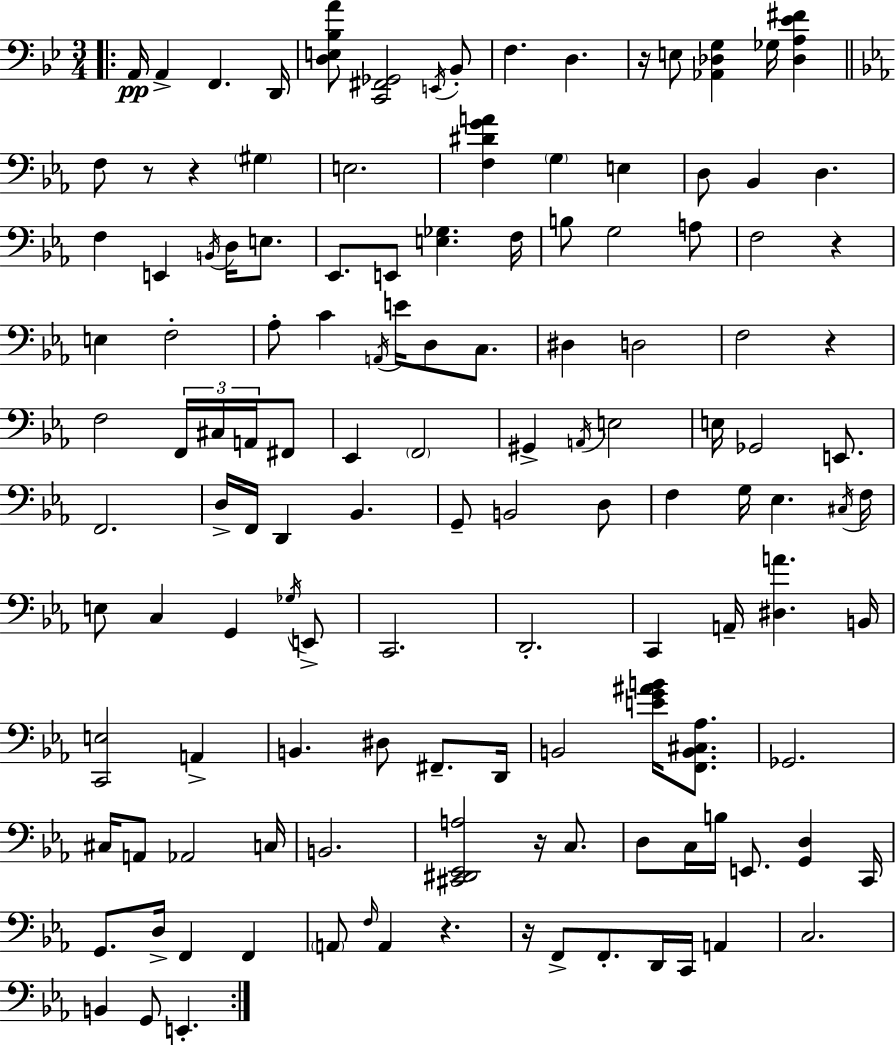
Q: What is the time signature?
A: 3/4